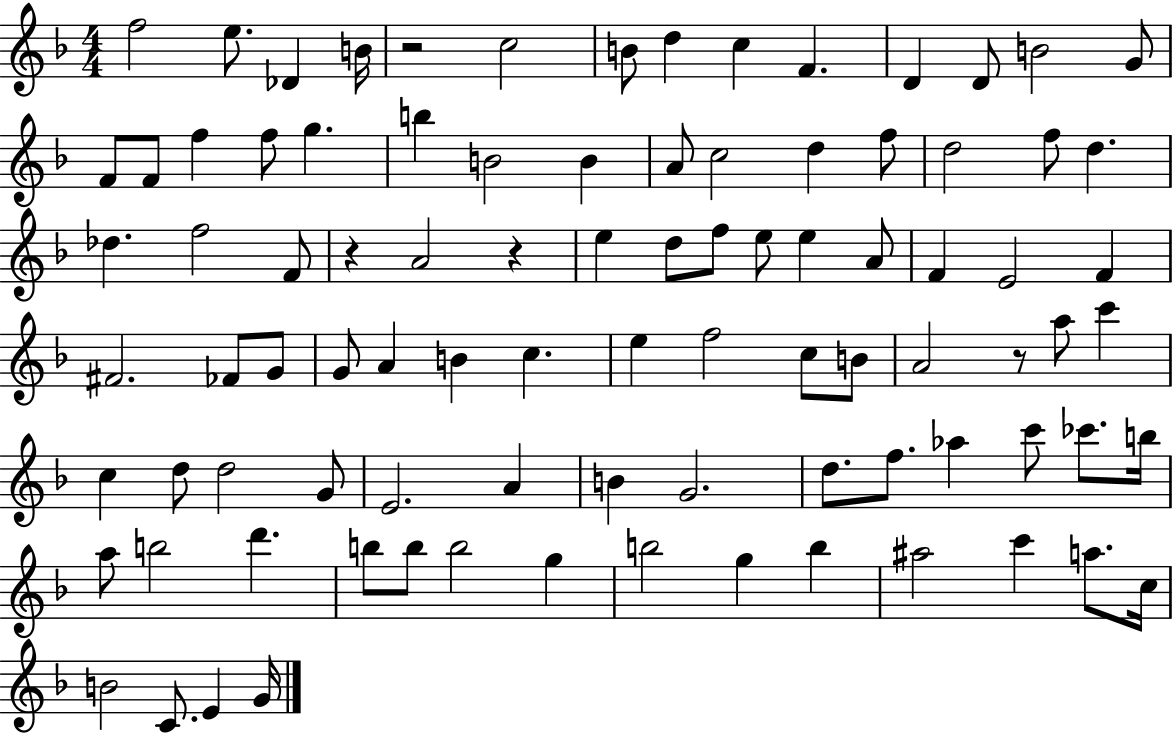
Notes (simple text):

F5/h E5/e. Db4/q B4/s R/h C5/h B4/e D5/q C5/q F4/q. D4/q D4/e B4/h G4/e F4/e F4/e F5/q F5/e G5/q. B5/q B4/h B4/q A4/e C5/h D5/q F5/e D5/h F5/e D5/q. Db5/q. F5/h F4/e R/q A4/h R/q E5/q D5/e F5/e E5/e E5/q A4/e F4/q E4/h F4/q F#4/h. Fb4/e G4/e G4/e A4/q B4/q C5/q. E5/q F5/h C5/e B4/e A4/h R/e A5/e C6/q C5/q D5/e D5/h G4/e E4/h. A4/q B4/q G4/h. D5/e. F5/e. Ab5/q C6/e Cb6/e. B5/s A5/e B5/h D6/q. B5/e B5/e B5/h G5/q B5/h G5/q B5/q A#5/h C6/q A5/e. C5/s B4/h C4/e. E4/q G4/s